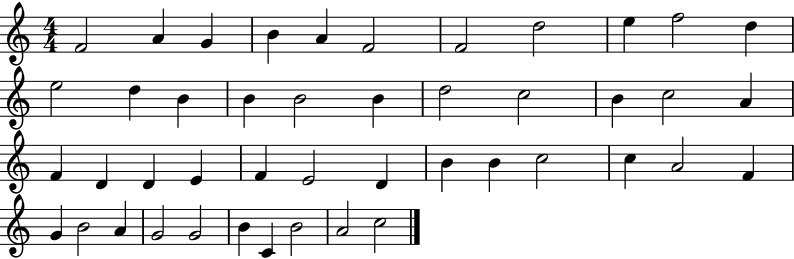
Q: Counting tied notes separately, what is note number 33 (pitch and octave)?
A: C5